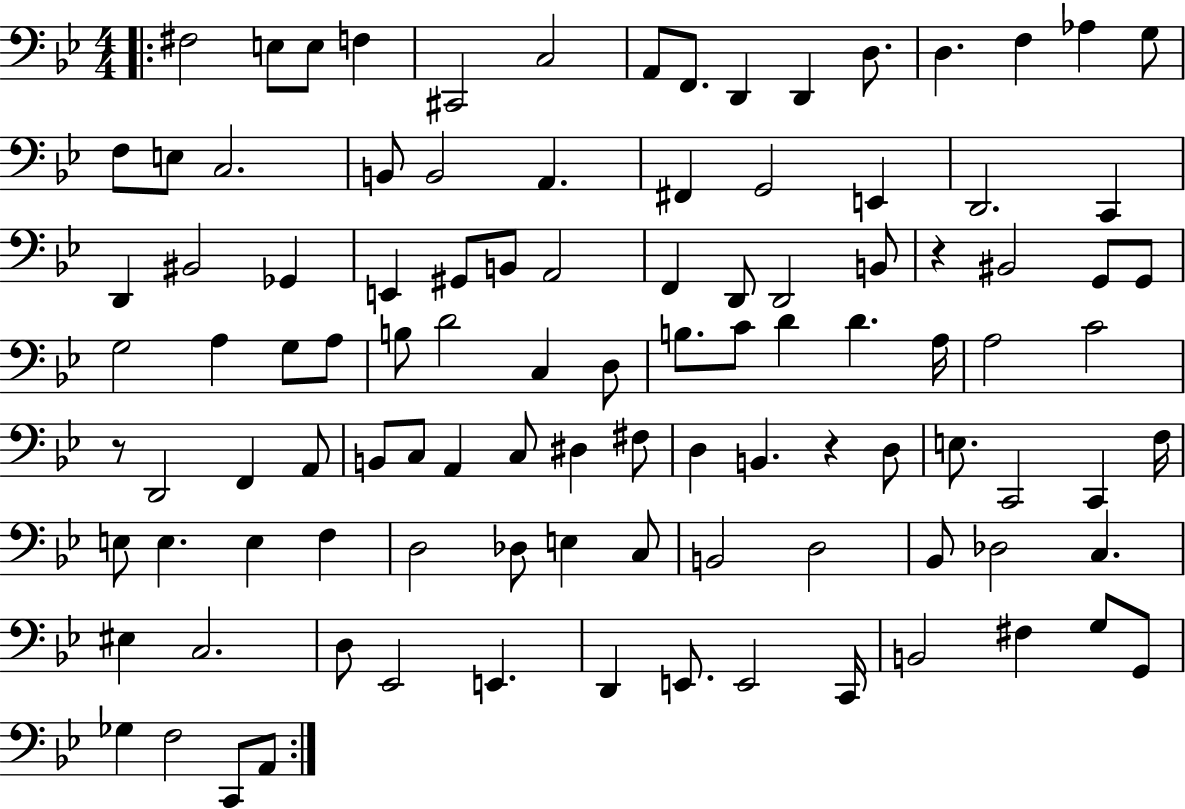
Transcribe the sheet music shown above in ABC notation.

X:1
T:
M:4/4
L:1/8
K:Bb clef=bass
|: ^F,4 =E, =E, =F,2 | ^C,,4 =C,4 | A,, F,,3/2 D,,2 D,,2 D,3/2 | D,3 F,2 _A,2 G, |
F, =E, C,6 | =B,, =B,,4 A,,3 | ^F,,2 G,,4 =E,,2 | D,,6 C,,2 |
D,,2 ^B,,4 _G,,2 | =E,,2 ^G,, =B,, A,,4 | F,,2 D,, D,,4 =B,, | z2 ^B,,4 G,, G,, |
G,4 A,2 G, A, | =B, D4 C,2 D, | =B,3/2 C D2 D3 A,/2 | A,4 C4 |
z D,,4 F,,2 A,, | =B,, C, A,,2 C, ^D,2 ^F, | D,2 =B,,3 z2 D, | =E,3/2 C,,4 C,,2 F,/2 |
=E, =E,3 =E,2 F,2 | D,4 _D, =E,2 C, | =B,,4 D,4 | B,, _D,4 C,3 |
^E,2 C,6 | D, E,,4 =E,,3 | D,,2 =E,,3/2 =E,,4 C,,/2 | =B,,4 ^F,2 G, G,, |
_G,2 F,4 C,, A,, :|